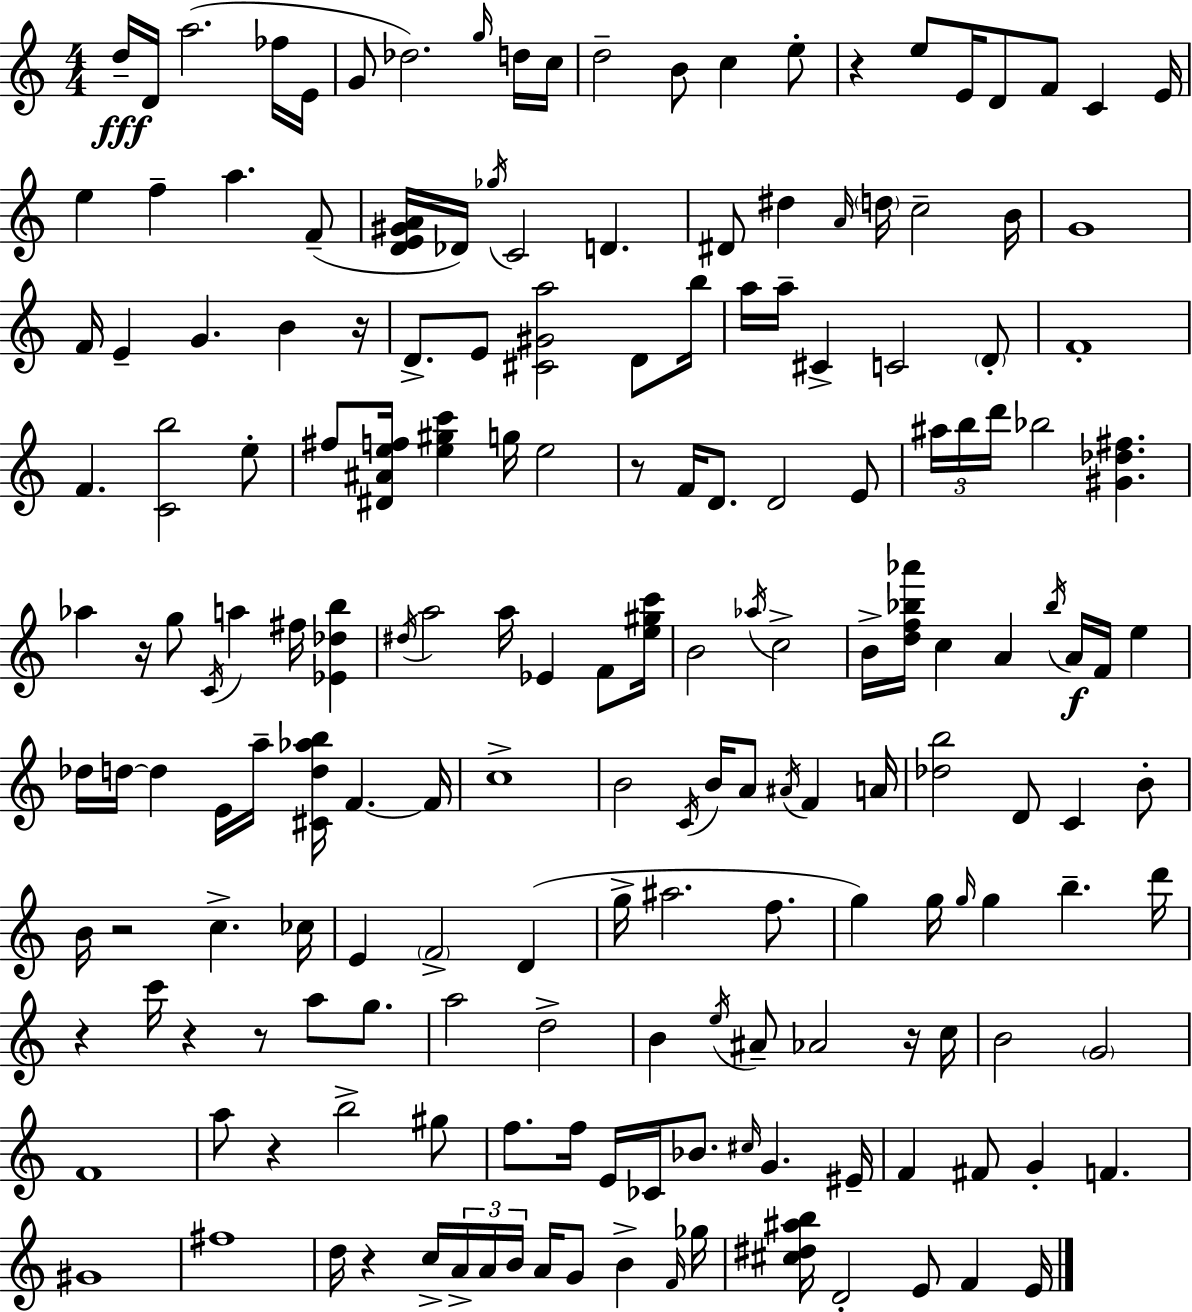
D5/s D4/s A5/h. Fb5/s E4/s G4/e Db5/h. {G5/s} D5/s C5/s D5/h B4/e C5/q E5/e R/q E5/e E4/s D4/e F4/e C4/q E4/s E5/q F5/q A5/q. F4/e [D4,E4,G#4,A4]/s Db4/s {Gb5/s} C4/h D4/q. D#4/e D#5/q {A4/s} D5/s C5/h B4/s G4/w F4/s E4/q G4/q. B4/q R/s D4/e. E4/e [C#4,G#4,A5]/h D4/e B5/s A5/s A5/s C#4/q C4/h D4/e F4/w F4/q. [C4,B5]/h E5/e F#5/e [D#4,A#4,E5,F5]/s [E5,G#5,C6]/q G5/s E5/h R/e F4/s D4/e. D4/h E4/e 3(A#5/s B5/s D6/s) Bb5/h [G#4,Db5,F#5]/q. Ab5/q R/s G5/e {C4/s} A5/q F#5/s [Eb4,Db5,B5]/q {D#5/s} A5/h A5/s Eb4/q F4/e [E5,G#5,C6]/s B4/h {Ab5/s} C5/h B4/s [D5,F5,Bb5,Ab6]/s C5/q A4/q {Bb5/s} A4/s F4/s E5/q Db5/s D5/s D5/q E4/s A5/s [C#4,D5,Ab5,B5]/s F4/q. F4/s C5/w B4/h {C4/s} B4/s A4/e {A#4/s} F4/q A4/s [Db5,B5]/h D4/e C4/q B4/e B4/s R/h C5/q. Cb5/s E4/q F4/h D4/q G5/s A#5/h. F5/e. G5/q G5/s {G5/s} G5/q B5/q. D6/s R/q C6/s R/q R/e A5/e G5/e. A5/h D5/h B4/q {E5/s} A#4/e Ab4/h R/s C5/s B4/h G4/h F4/w A5/e R/q B5/h G#5/e F5/e. F5/s E4/s Cb4/s Bb4/e. {C#5/s} G4/q. E#4/s F4/q F#4/e G4/q F4/q. G#4/w F#5/w D5/s R/q C5/s 3(A4/s A4/s B4/s) A4/s G4/e B4/q {F4/s} Gb5/s [C#5,D#5,A#5,B5]/s D4/h E4/e F4/q E4/s